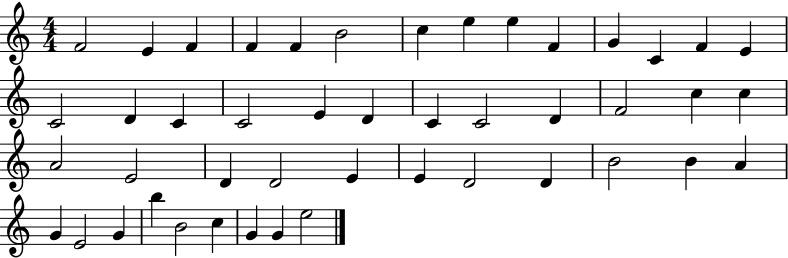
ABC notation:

X:1
T:
M:4/4
L:1/8
K:C
F4 E2 F2 | F2 F2 B4 | c2 e2 e2 F2 | G2 C2 F2 E2 |
C4 D2 C2 | C4 E2 D2 | C2 C4 D2 | F4 c2 c2 |
A4 E4 | D2 D4 E2 | E2 D4 D2 | B4 B2 A2 |
G2 E4 G2 | b2 B4 c2 | G2 G2 e4 |]